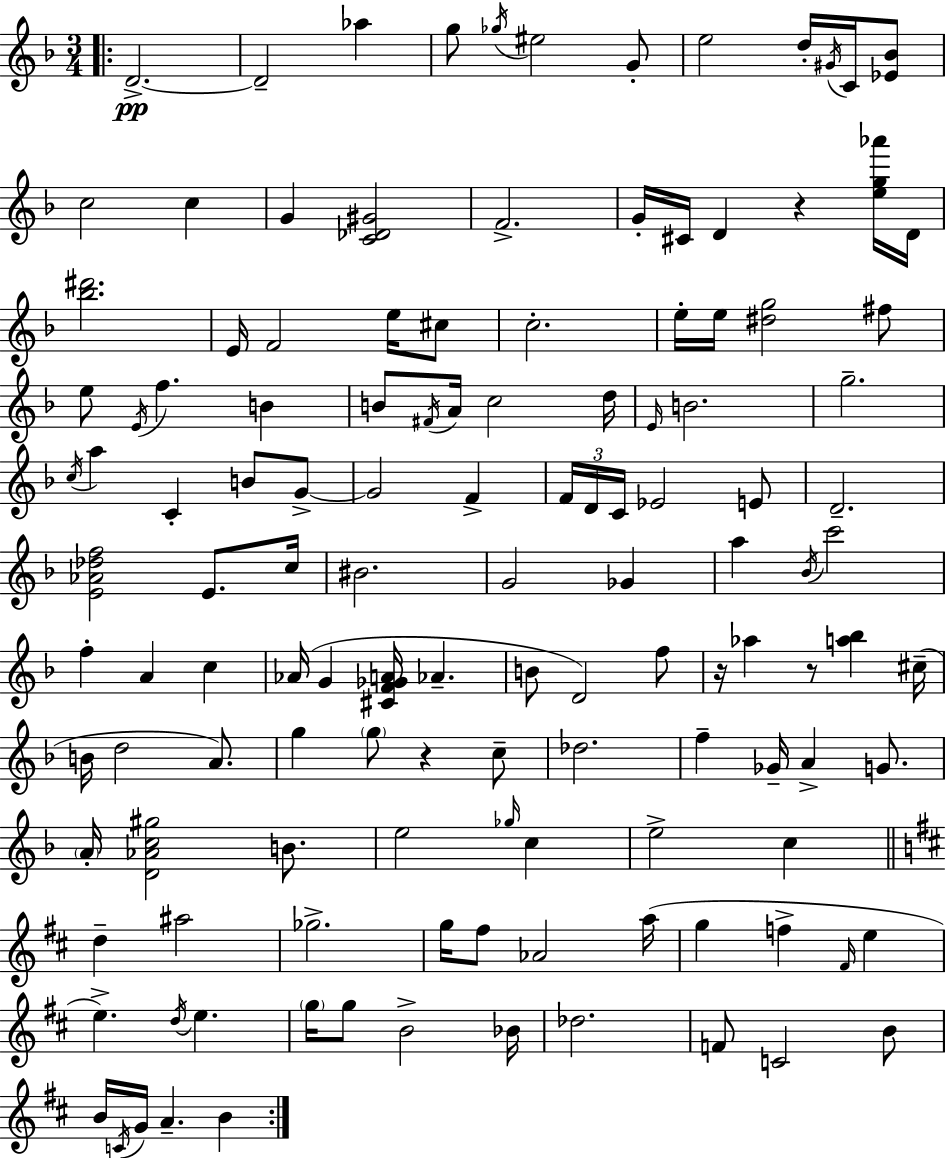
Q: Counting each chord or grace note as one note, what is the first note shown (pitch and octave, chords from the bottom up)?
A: D4